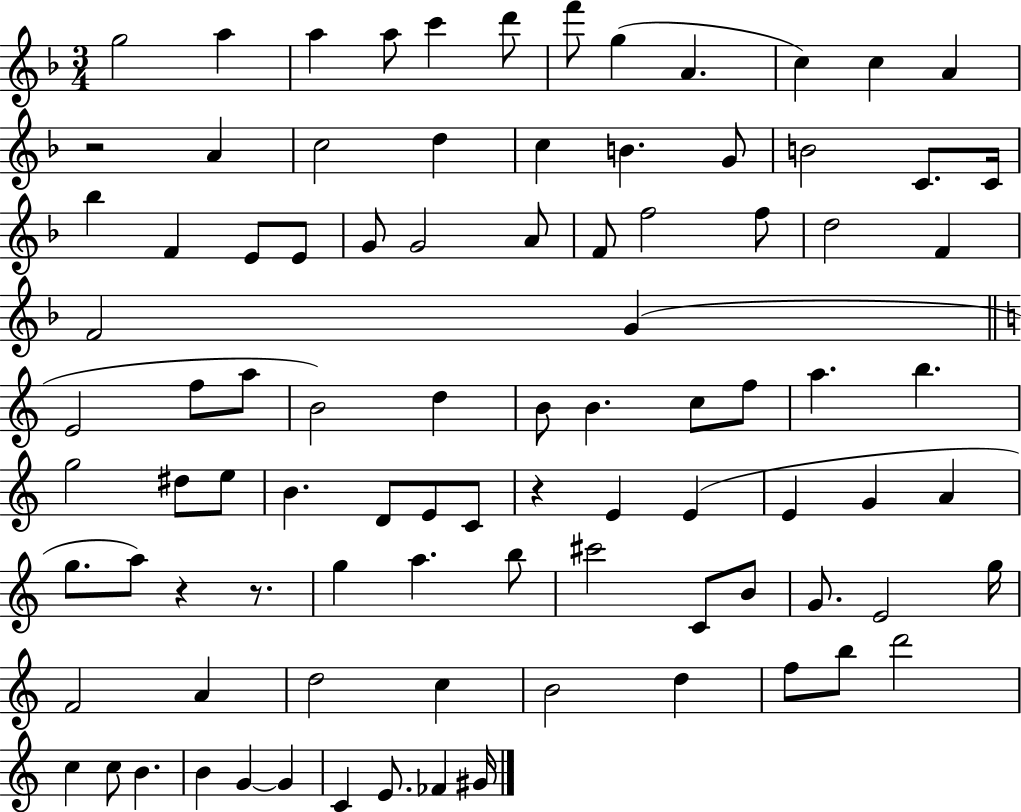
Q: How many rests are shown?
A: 4